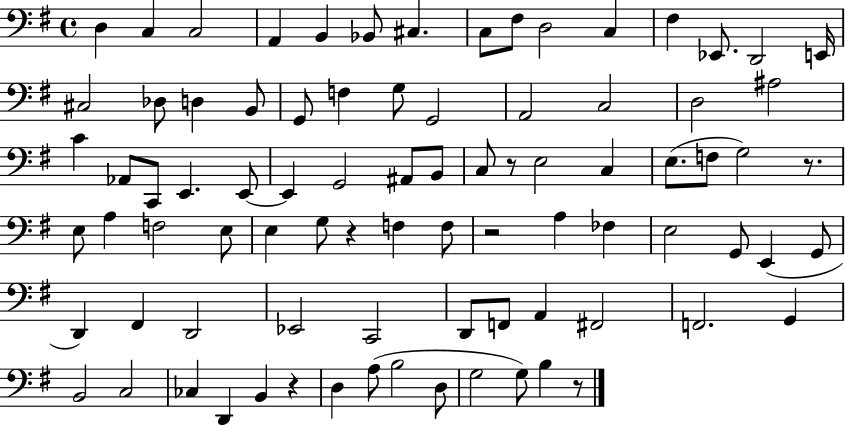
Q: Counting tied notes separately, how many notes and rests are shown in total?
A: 85